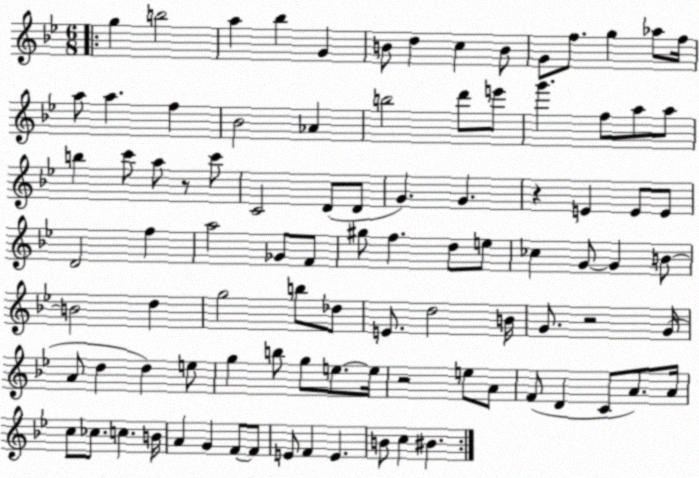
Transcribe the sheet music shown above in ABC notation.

X:1
T:
M:6/8
L:1/8
K:Bb
|: g2 =b4 | a2 b2 G2 | =B d2 c2 =B | G f3/2 g2 _a f/2 |
a a3 f2 | B4 _A2 | =b4 d' =e' | g'3 f a a |
=b2 c' a z c' | C4 (D D | G3) G3 | z2 =E2 =E =E |
D4 f2 | a4 _G F | ^g f3 d =e | _c2 G- G2 =B- |
=B4 d2 | g4 =b _d | =E3/2 d4 =B/2 | G3/2 z4 (G/2 |
A d2 d2) =e | g2 =b g =e3/2- =e/2 | z4 =e A | (F D2 C A3/2) A/2 |
c _c3/2 =c3 =B/2 | A2 G2 F- F | =E F2 =E3 | =B c2 ^B3 :|